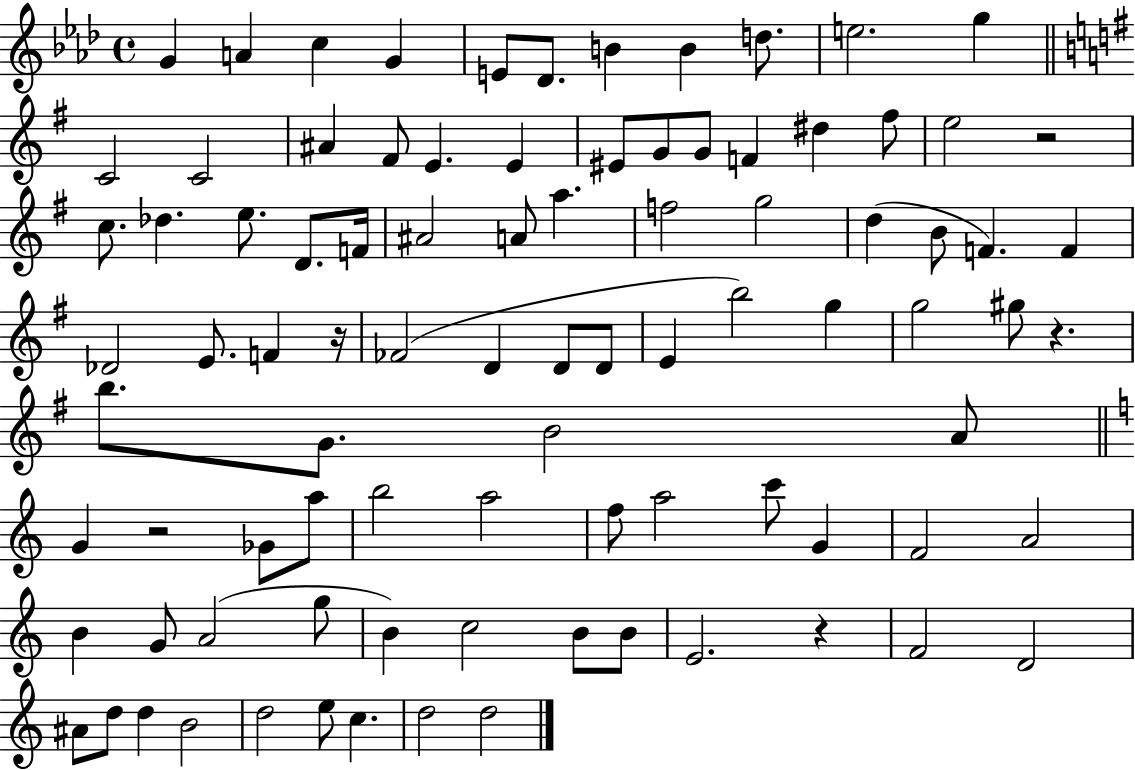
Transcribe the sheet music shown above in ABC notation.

X:1
T:
M:C
L:1/8
K:Ab
G2 =A2 c2 G2 | =E D3/2 =B2 =B2 =d3/2 | =e6 g2 ||
K:Em
C4 C4 | ^A2 F E3 E2 | ^E G G =F2 ^d2 ^f | e4 z4 |
c3/2 _d3 e3/2 =D3/2 =F/2 | ^A4 =A =a3 | =f4 g4 | (d2 B =F3) =F2 |
_D4 E3/2 =F2 z/2 | (_F4 D2 D D | E2 b4) g2 | g4 ^g z3 |
b3/2 G3/2 B4 A ||
K:Am
G2 z4 _G a | b4 a4 | f a4 c' G2 | F4 A4 |
B2 G (A4 g | B2) c4 B B | E6 z2 | F4 D4 |
^A d d2 B4 | d4 e c3 | d4 d4 |]